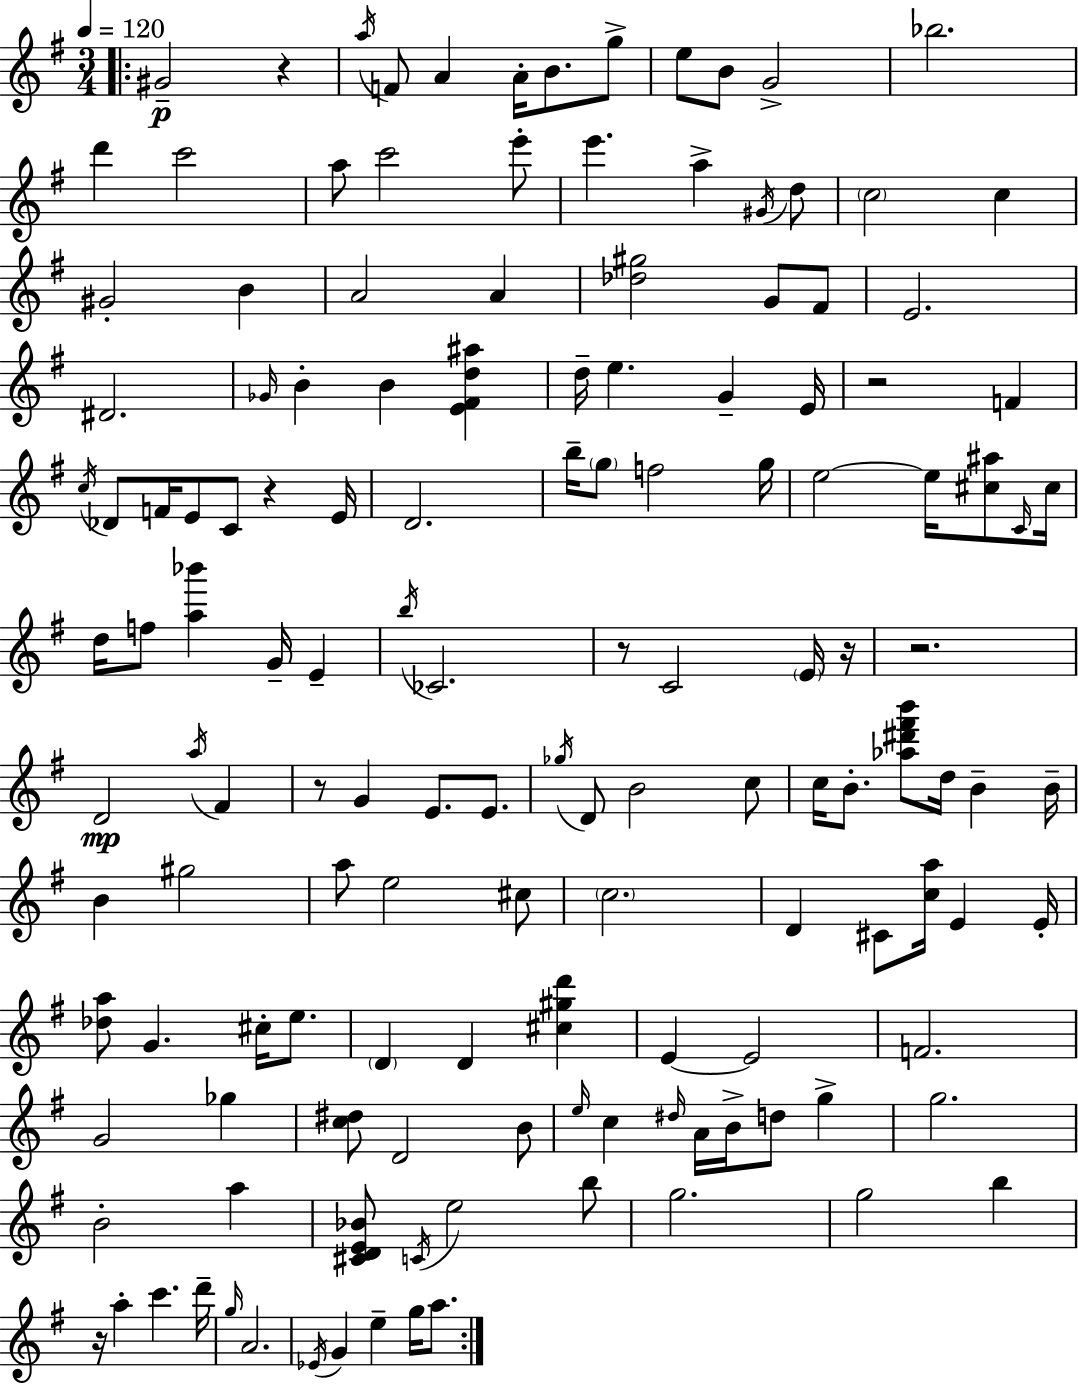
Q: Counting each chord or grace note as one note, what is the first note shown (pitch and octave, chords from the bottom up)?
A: G#4